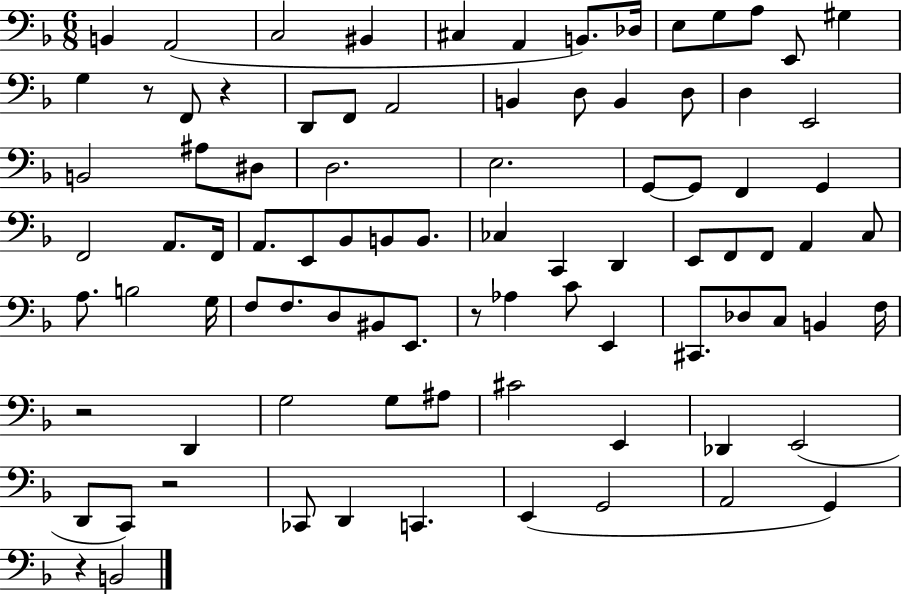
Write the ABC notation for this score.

X:1
T:
M:6/8
L:1/8
K:F clef=bass
=B,,2 (A,,4 | C,4 ^B,,2 | ^C,2 A,,2 =B,,3/2) _D,/2 | E, G, A, E,, ^G,2 |
G,2 z F,, z2 | D,, F,, A,,4 | =B,,2 D, =B,,2 D, | D,2 E,,4 |
=B,,4 ^A, ^D, | D,6 | E,6 | G,,- G,, F,,2 G,,2 |
F,,4 A,,3/2 F,,/2 | A,,3/2 E,, B,, =B,, =B,,3/2 | _C,2 =C,,2 D,,2 | E,, F,, F,, A,,2 C, |
A,3/2 =B,4 G,/2 | F, F,3/2 D, ^B,, E,,3/2 | z _A,2 C E,,2 | ^C,,3/2 _D, =C, =B,,2 F,/2 |
z4 D,,2 | G,4 G, ^A, | ^C4 E,,2 | _D,,2 (E,,4 |
D,, C,,) z4 | _C,, D,,2 =C,,3 | (E,,2 G,,4 | A,,4 G,,2) |
z2 =B,,4 |]